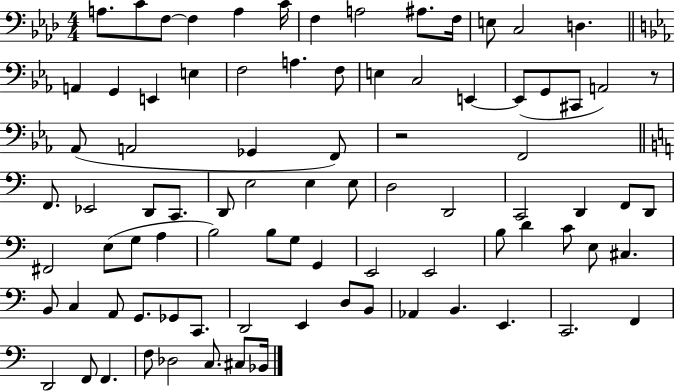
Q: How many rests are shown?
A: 2